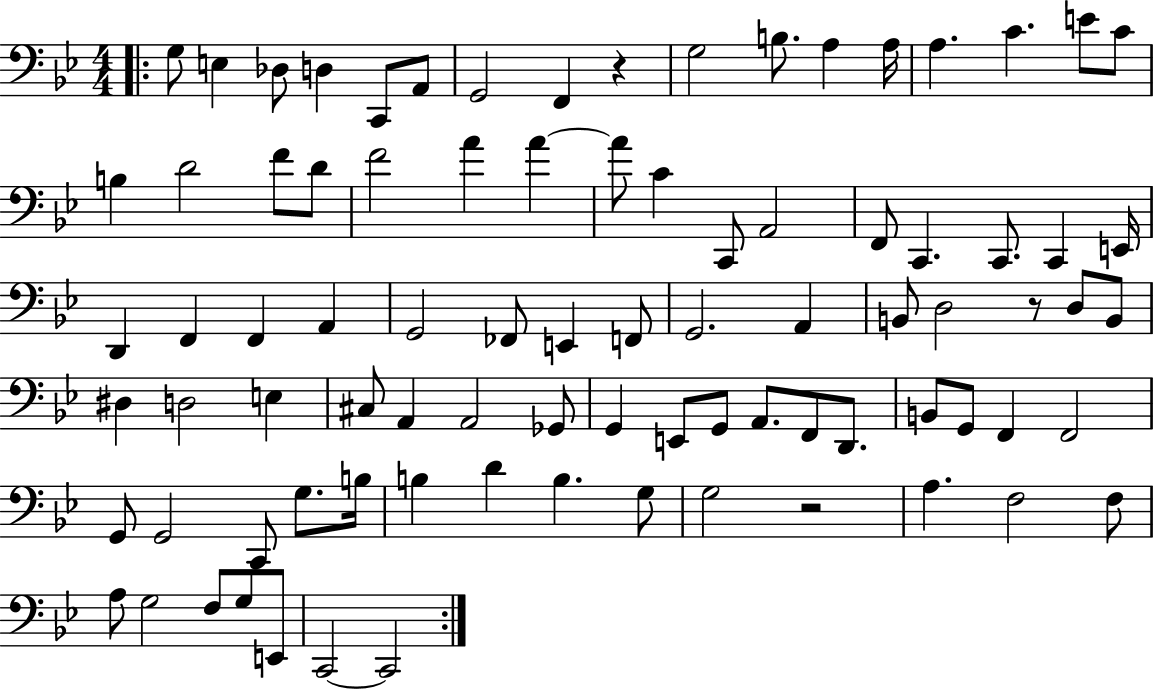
{
  \clef bass
  \numericTimeSignature
  \time 4/4
  \key bes \major
  \repeat volta 2 { \bar ".|:" g8 e4 des8 d4 c,8 a,8 | g,2 f,4 r4 | g2 b8. a4 a16 | a4. c'4. e'8 c'8 | \break b4 d'2 f'8 d'8 | f'2 a'4 a'4~ | a'8 c'4 c,8 a,2 | f,8 c,4. c,8. c,4 e,16 | \break d,4 f,4 f,4 a,4 | g,2 fes,8 e,4 f,8 | g,2. a,4 | b,8 d2 r8 d8 b,8 | \break dis4 d2 e4 | cis8 a,4 a,2 ges,8 | g,4 e,8 g,8 a,8. f,8 d,8. | b,8 g,8 f,4 f,2 | \break g,8 g,2 c,8 g8. b16 | b4 d'4 b4. g8 | g2 r2 | a4. f2 f8 | \break a8 g2 f8 g8 e,8 | c,2~ c,2 | }
}